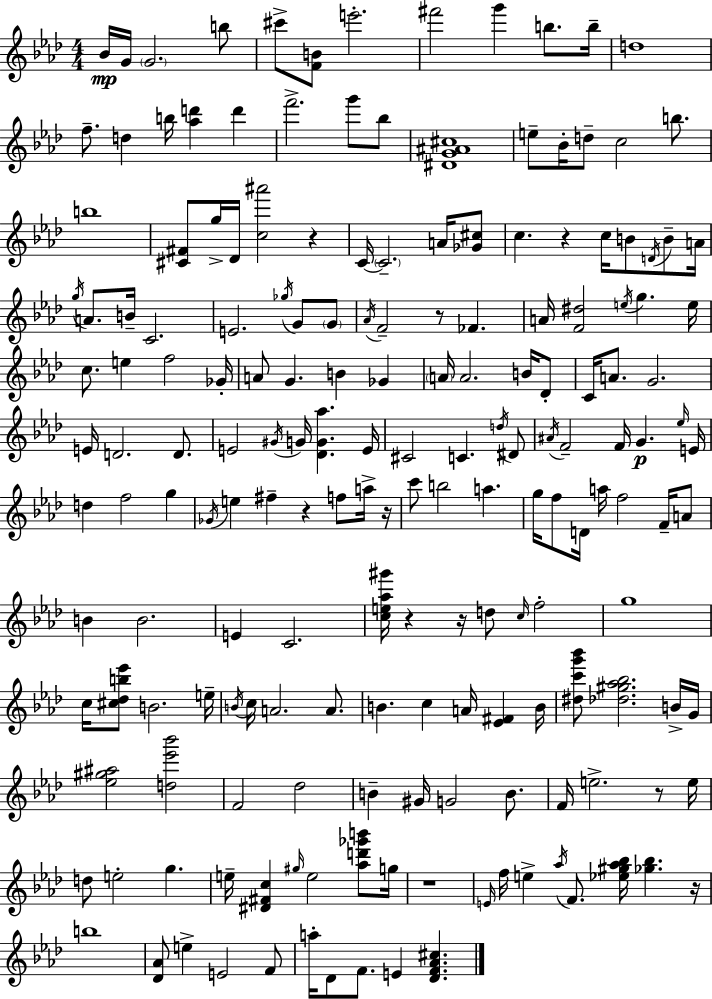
{
  \clef treble
  \numericTimeSignature
  \time 4/4
  \key f \minor
  bes'16\mp g'16 \parenthesize g'2. b''8 | cis'''8-> <f' b'>8 e'''2.-. | fis'''2 g'''4 b''8. b''16-- | d''1 | \break f''8.-- d''4 b''16 <aes'' d'''>4 d'''4 | f'''2.-> g'''8 bes''8 | <dis' g' ais' cis''>1 | e''8-- bes'16-. d''8-- c''2 b''8. | \break b''1 | <cis' fis'>8 g''16-> des'16 <c'' ais'''>2 r4 | c'16~ \parenthesize c'2.-- a'16 <ges' cis''>8 | c''4. r4 c''16 b'8 \acciaccatura { d'16 } b'8-- a'16 | \break \acciaccatura { g''16 } a'8. b'16-- c'2. | e'2. \acciaccatura { ges''16 } g'8 \parenthesize g'8 | \acciaccatura { aes'16 } f'2-- r8 fes'4. | a'16 <f' dis''>2 \acciaccatura { e''16 } g''4. e''16 | \break c''8. e''4 f''2 ges'16-. | a'8 g'4. b'4 ges'4 | \parenthesize a'16 a'2. b'16 des'8-. | c'16 a'8. g'2. | \break e'16 d'2. d'8. | e'2 \acciaccatura { gis'16 } g'16 <des' g' aes''>4. e'16 | cis'2 c'4. \acciaccatura { d''16 } dis'8 | \acciaccatura { ais'16 } f'2-- f'16 g'4.\p \grace { ees''16 } e'16 | \break d''4 f''2 g''4 | \acciaccatura { ges'16 } e''4 fis''4-- r4 f''8 a''16-> r16 | c'''8 b''2 a''4. | g''16 f''8 d'16 a''16 f''2 f'16-- a'8 | \break b'4 b'2. | e'4 c'2. | <c'' e'' aes'' gis'''>16 r4 r16 d''8 \grace { c''16 } f''2-. | g''1 | \break c''16 <cis'' des'' b'' ees'''>8 b'2. e''16-- | \acciaccatura { b'16 } c''16 a'2. a'8. | b'4. c''4 a'16 <ees' fis'>4 b'16 | <dis'' c''' g''' bes'''>8 <des'' gis'' aes'' bes''>2. b'16-> g'16 | \break <ees'' gis'' ais''>2 <d'' ees''' bes'''>2 | f'2 des''2 | b'4-- gis'16 g'2 b'8. | f'16 e''2.-> r8 e''16 | \break d''8 e''2-. g''4. | e''16-- <dis' fis' c''>4 \grace { gis''16 } e''2 <aes'' d''' ges''' b'''>8 g''16 | r1 | \grace { e'16 } f''16 e''4-> \acciaccatura { aes''16 } f'8. <ees'' gis'' aes'' bes''>16 <ges'' bes''>4. r16 | \break b''1 | <des' aes'>8 e''4-> e'2 f'8 | a''16-. des'8 f'8. e'4 <des' f' aes' cis''>4. | \bar "|."
}